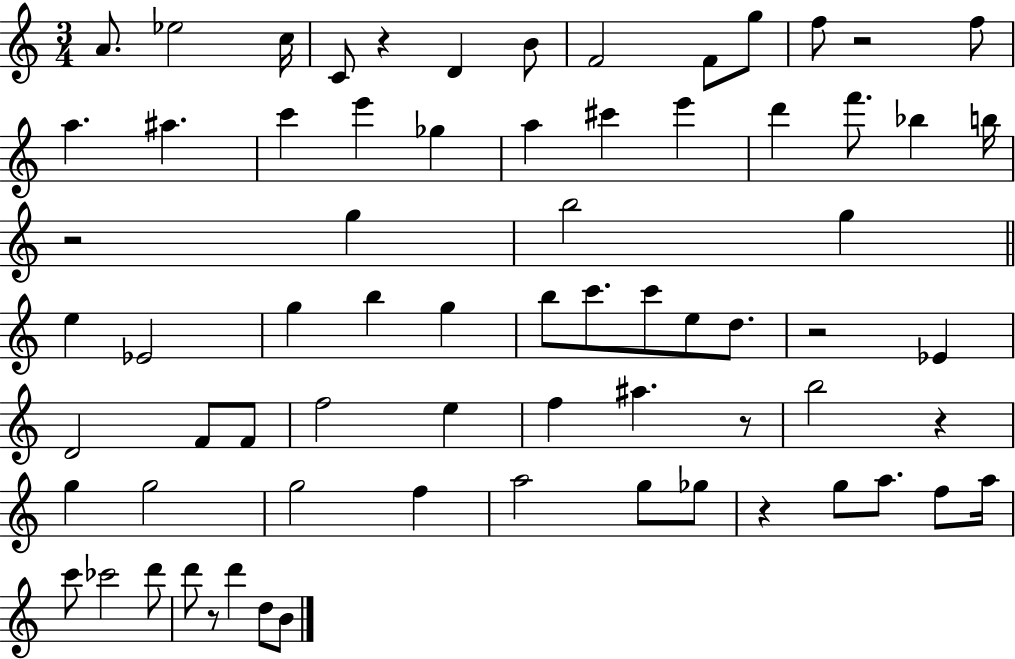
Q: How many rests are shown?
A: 8